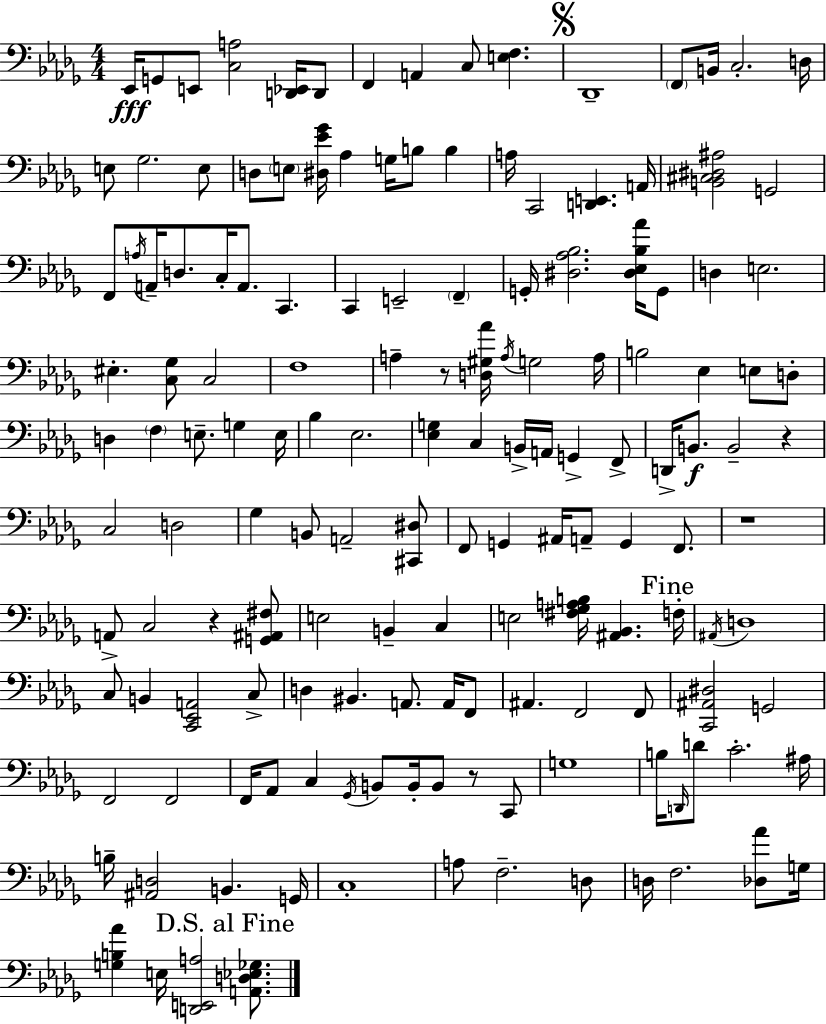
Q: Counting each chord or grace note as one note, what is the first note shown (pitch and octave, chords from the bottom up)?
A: Eb2